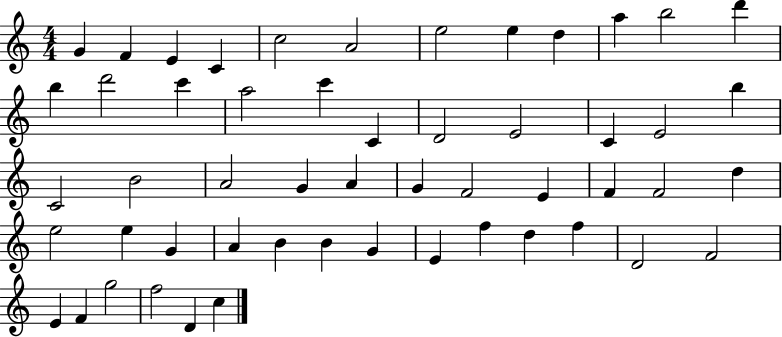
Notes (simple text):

G4/q F4/q E4/q C4/q C5/h A4/h E5/h E5/q D5/q A5/q B5/h D6/q B5/q D6/h C6/q A5/h C6/q C4/q D4/h E4/h C4/q E4/h B5/q C4/h B4/h A4/h G4/q A4/q G4/q F4/h E4/q F4/q F4/h D5/q E5/h E5/q G4/q A4/q B4/q B4/q G4/q E4/q F5/q D5/q F5/q D4/h F4/h E4/q F4/q G5/h F5/h D4/q C5/q